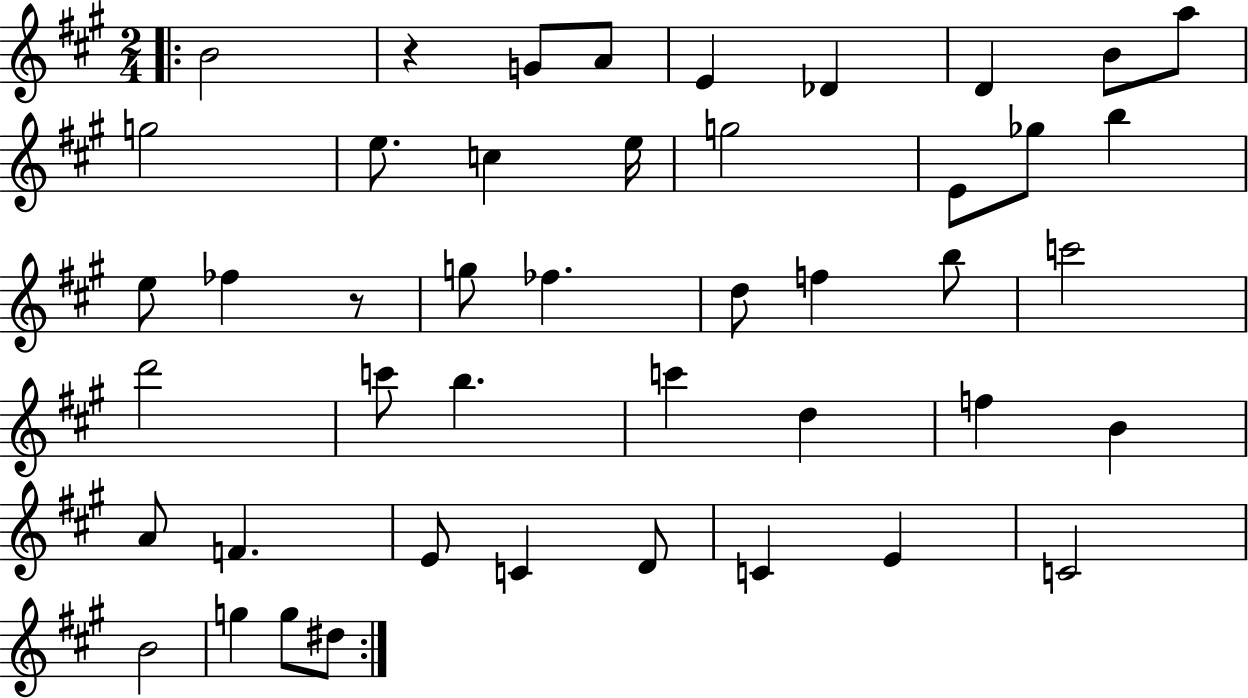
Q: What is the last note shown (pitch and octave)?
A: D#5